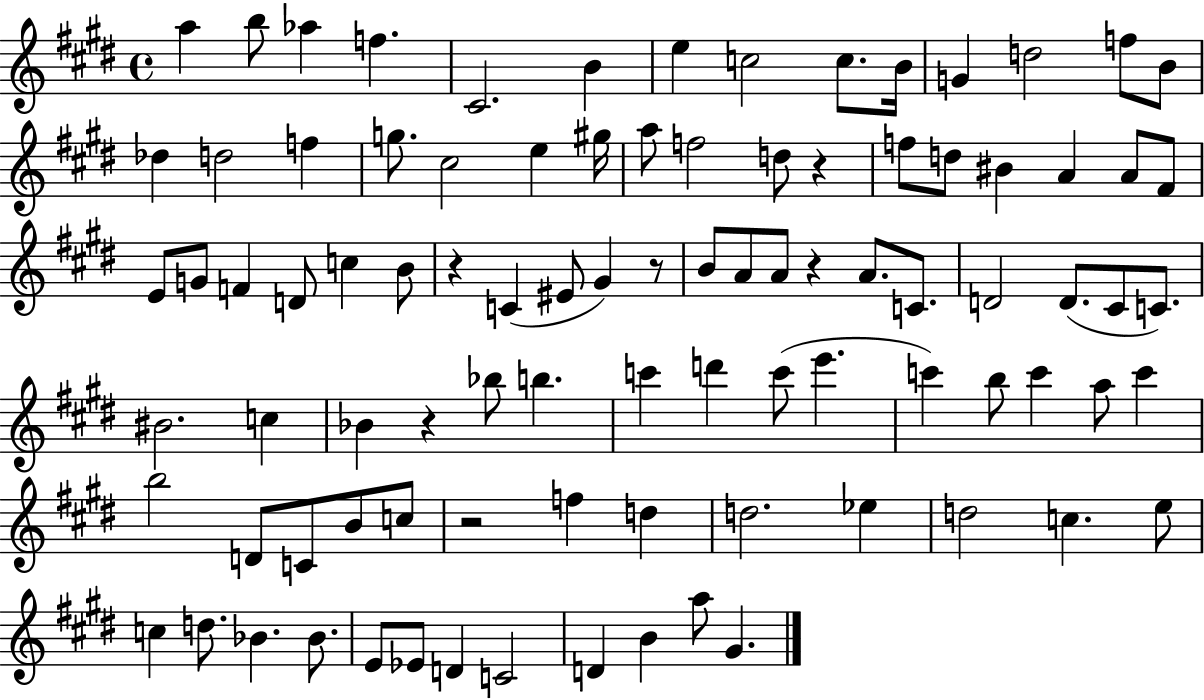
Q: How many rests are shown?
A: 6